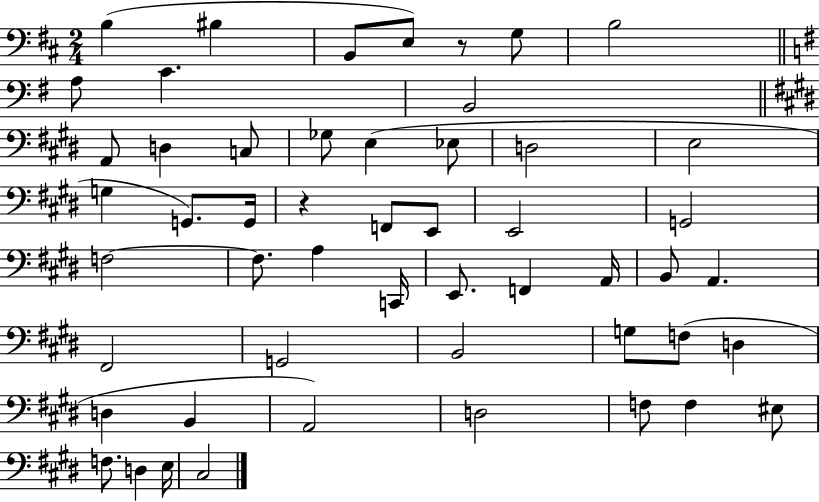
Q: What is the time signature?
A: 2/4